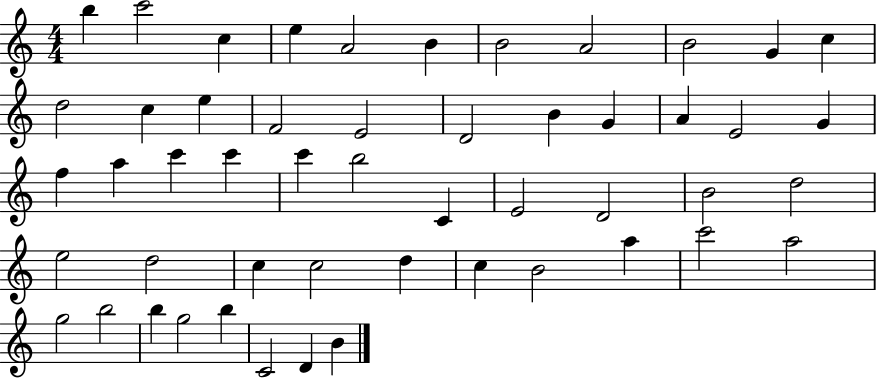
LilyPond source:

{
  \clef treble
  \numericTimeSignature
  \time 4/4
  \key c \major
  b''4 c'''2 c''4 | e''4 a'2 b'4 | b'2 a'2 | b'2 g'4 c''4 | \break d''2 c''4 e''4 | f'2 e'2 | d'2 b'4 g'4 | a'4 e'2 g'4 | \break f''4 a''4 c'''4 c'''4 | c'''4 b''2 c'4 | e'2 d'2 | b'2 d''2 | \break e''2 d''2 | c''4 c''2 d''4 | c''4 b'2 a''4 | c'''2 a''2 | \break g''2 b''2 | b''4 g''2 b''4 | c'2 d'4 b'4 | \bar "|."
}